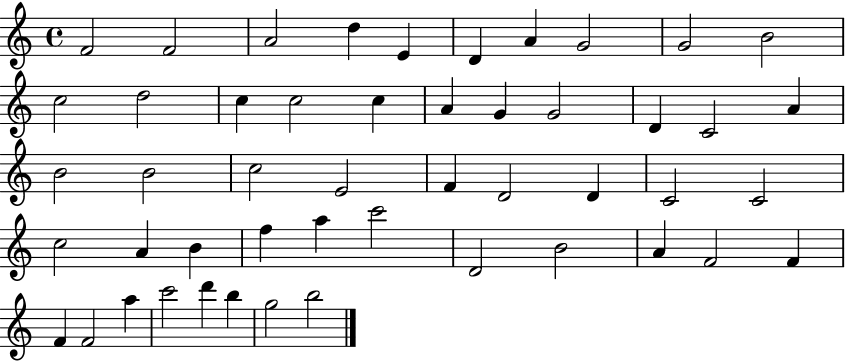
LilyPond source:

{
  \clef treble
  \time 4/4
  \defaultTimeSignature
  \key c \major
  f'2 f'2 | a'2 d''4 e'4 | d'4 a'4 g'2 | g'2 b'2 | \break c''2 d''2 | c''4 c''2 c''4 | a'4 g'4 g'2 | d'4 c'2 a'4 | \break b'2 b'2 | c''2 e'2 | f'4 d'2 d'4 | c'2 c'2 | \break c''2 a'4 b'4 | f''4 a''4 c'''2 | d'2 b'2 | a'4 f'2 f'4 | \break f'4 f'2 a''4 | c'''2 d'''4 b''4 | g''2 b''2 | \bar "|."
}